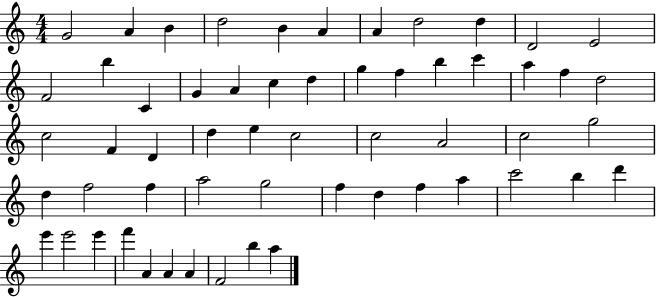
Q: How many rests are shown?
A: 0